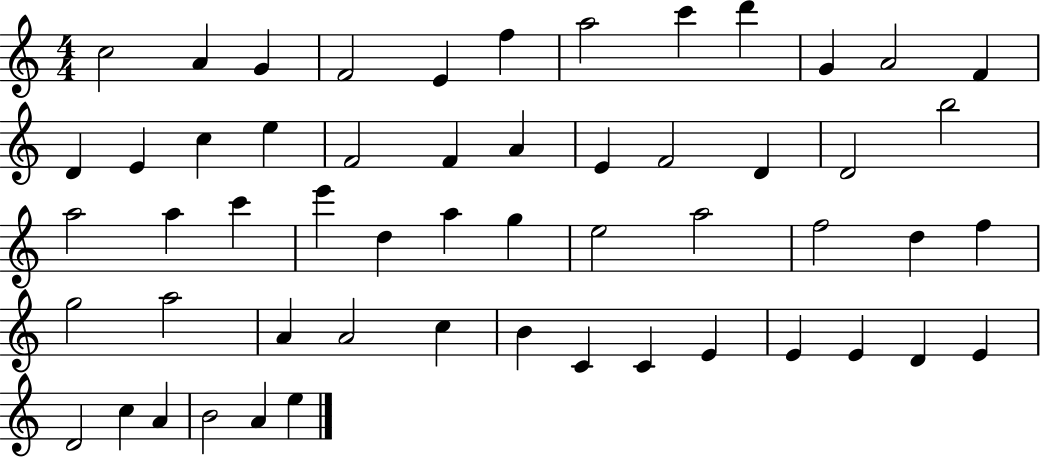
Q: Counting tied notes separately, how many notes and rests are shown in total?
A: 55